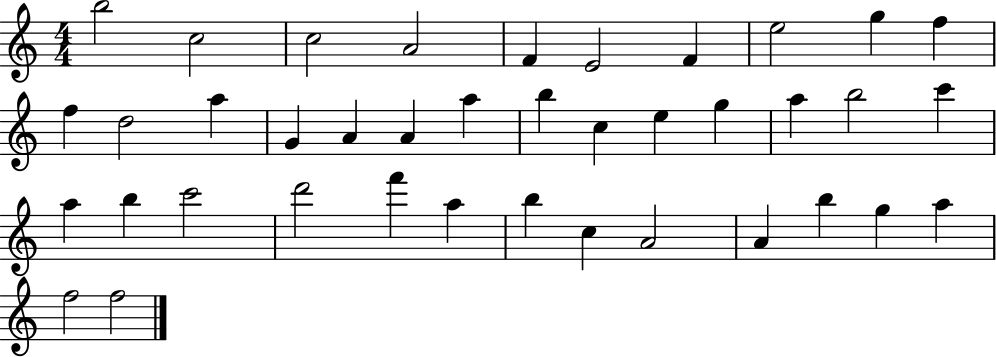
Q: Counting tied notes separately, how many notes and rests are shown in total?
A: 39